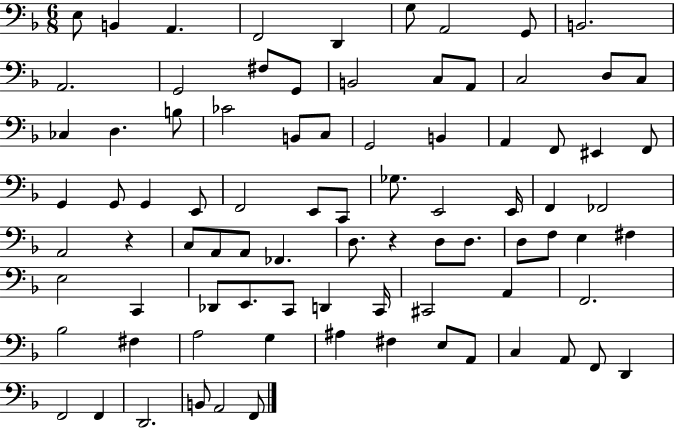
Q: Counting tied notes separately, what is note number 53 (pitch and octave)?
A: F3